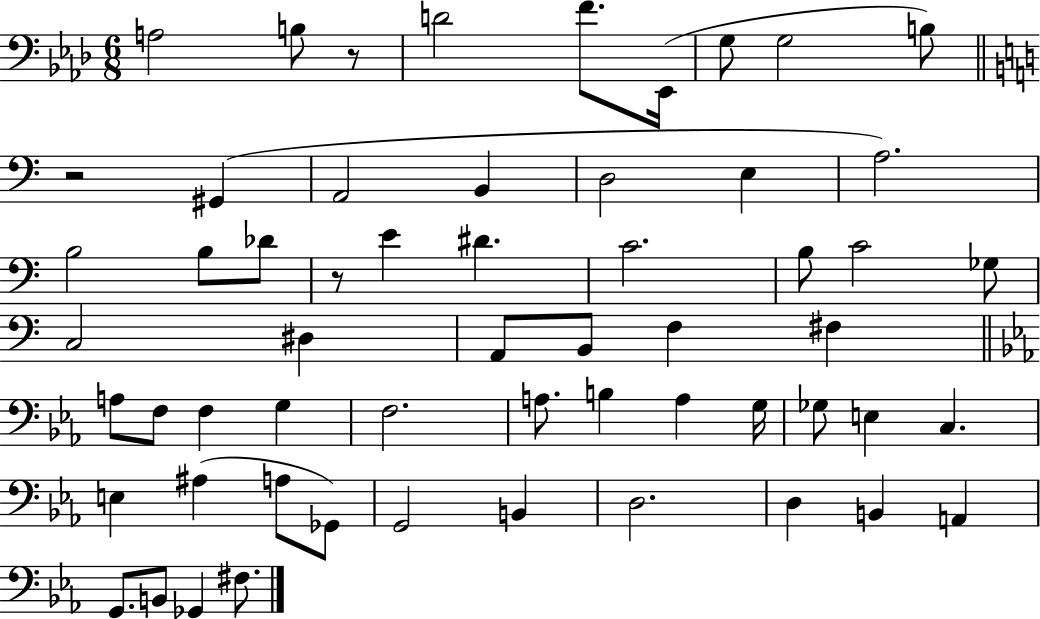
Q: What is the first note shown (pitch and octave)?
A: A3